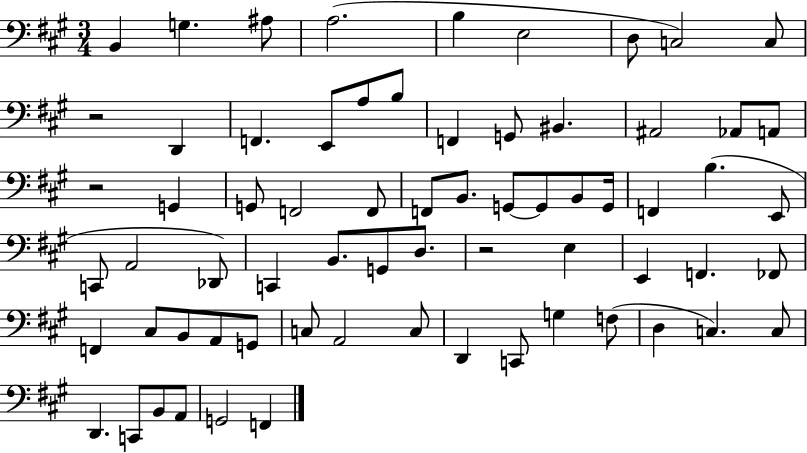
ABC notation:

X:1
T:
M:3/4
L:1/8
K:A clef=bass
B,,2 =G,3 ^A, | (A,6 | B,2 E,4 | D, =C,4) =C, |
z4 D,,2 | =F,,3 E,, A, B, | =F,,2 =G,, ^B,,3 | ^A,,4 _A,, =A,, |
z4 =G,,2 | =G,, =F,,4 =F,, | =F,, B,,3/2 =G,,- =G,, B,, =G,,/2 | =F,,2 (B,3 E,, |
=C,, A,,4 _D,,) | =C,,2 B,,3/2 =G,, D,3/2 | z4 E,2 | E,,2 =F,,3 _F,, |
=F,,2 C, B,, A,, =G,, | =C, A,,4 =C, | D,,2 =C,, =G,2 (=F, | D,2 =C,3) =C, |
D,,3 =C,, B,, A,, | =G,,4 =F,,2 |]